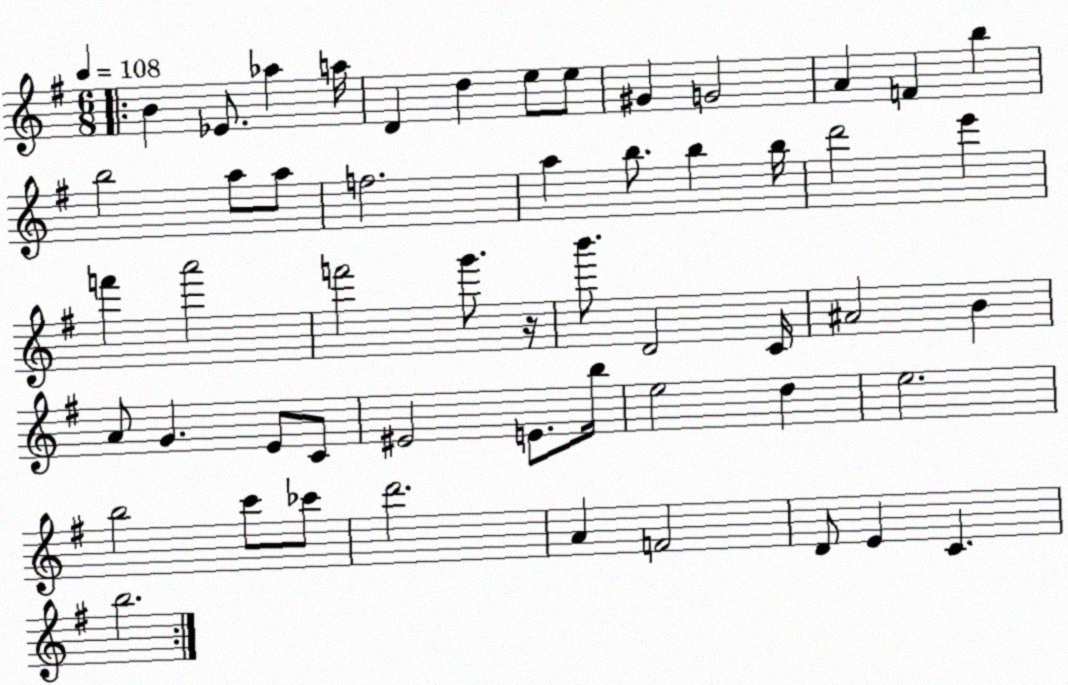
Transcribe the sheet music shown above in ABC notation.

X:1
T:
M:6/8
L:1/8
Q:1/4=108
K:G
|: B2 _E3/2 _a2 =a/2 | D2 d2 e e | ^G2 =G4 | A2 =F2 b2 |
b4 a a | =f6 | a2 b3/2 b2 b/2 | d'4 e'2 |
=f'2 a'4 | =f'4 g'3/2 z/2 | b'3/2 D4 C/2 | ^A4 B2 |
A G3 E C | ^E4 =E3/2 b/2 | e4 d2 | e6 |
b4 c' _c' | d'6 | A2 =F4 | D E2 C3 |
b6 :|